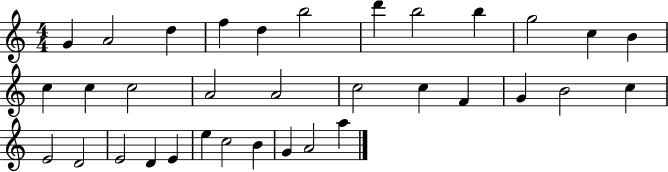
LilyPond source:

{
  \clef treble
  \numericTimeSignature
  \time 4/4
  \key c \major
  g'4 a'2 d''4 | f''4 d''4 b''2 | d'''4 b''2 b''4 | g''2 c''4 b'4 | \break c''4 c''4 c''2 | a'2 a'2 | c''2 c''4 f'4 | g'4 b'2 c''4 | \break e'2 d'2 | e'2 d'4 e'4 | e''4 c''2 b'4 | g'4 a'2 a''4 | \break \bar "|."
}